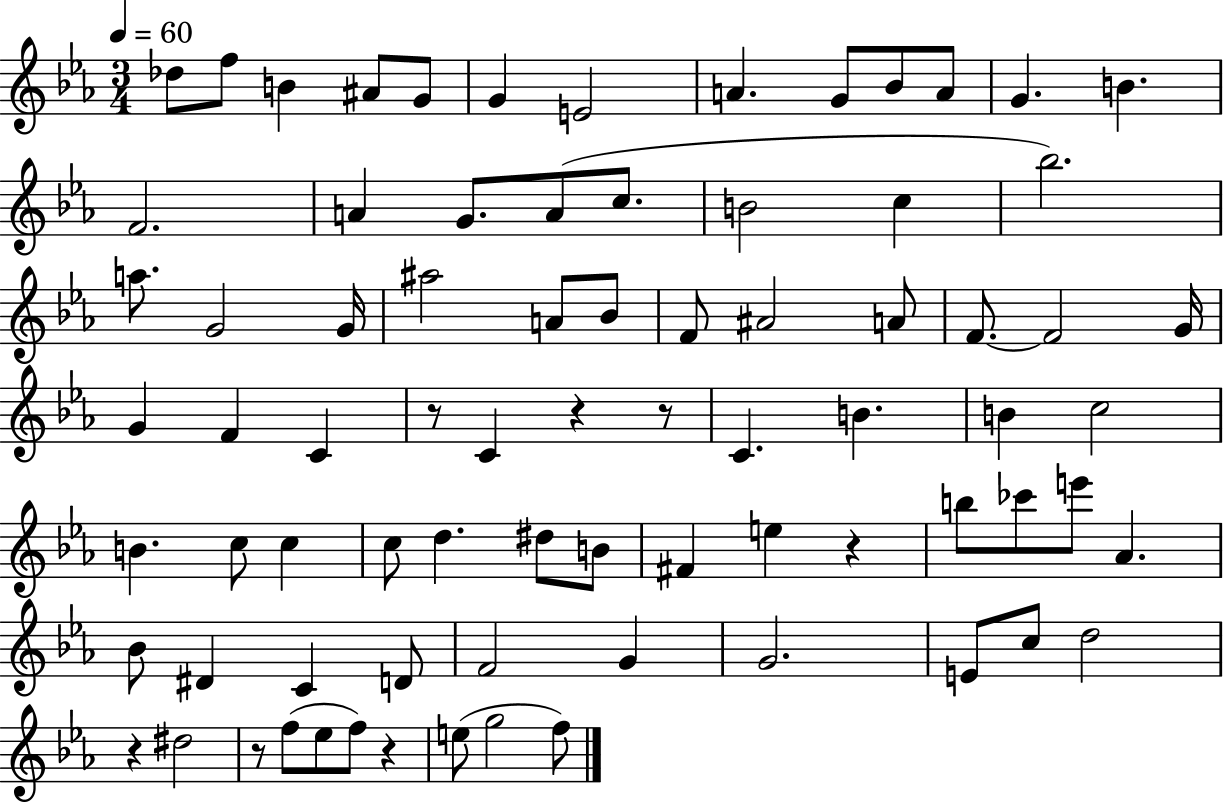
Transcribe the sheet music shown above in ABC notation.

X:1
T:
M:3/4
L:1/8
Q:1/4=60
K:Eb
_d f =B2 ^A G | G2 =E4 | =A3 G B =A | G3 =B3 |
F6 | =A2 G3/2 (=A c3/2 | =B4 c2 | b6) |
=a3/2 G4 G/2 | ^a4 =A B | F ^A4 =A | F3/2- F4 G/2 |
G2 F2 C2 | z C2 z2 z | C3 =B3 | =B2 c4 |
=B3 c c2 | c d3 ^d =B | ^F2 =e2 z2 | =b _c' =e' A3 |
B ^D2 C2 =D | F4 G2 | G6 | =E c d4 |
z2 ^d4 | z (f e f) z2 | (=e g4 f) |]